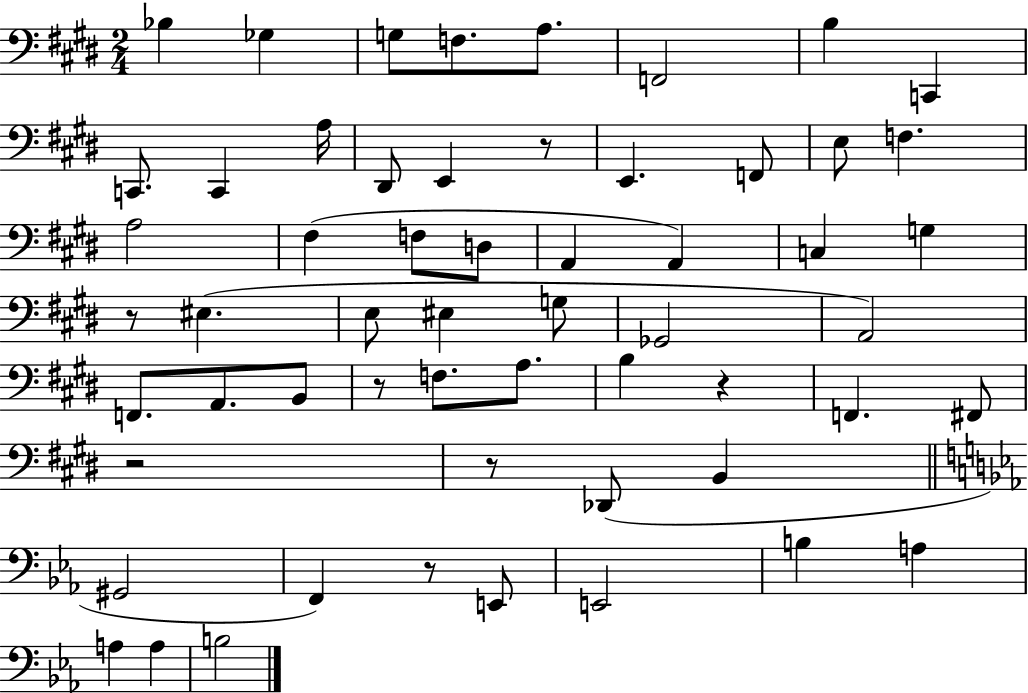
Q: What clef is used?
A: bass